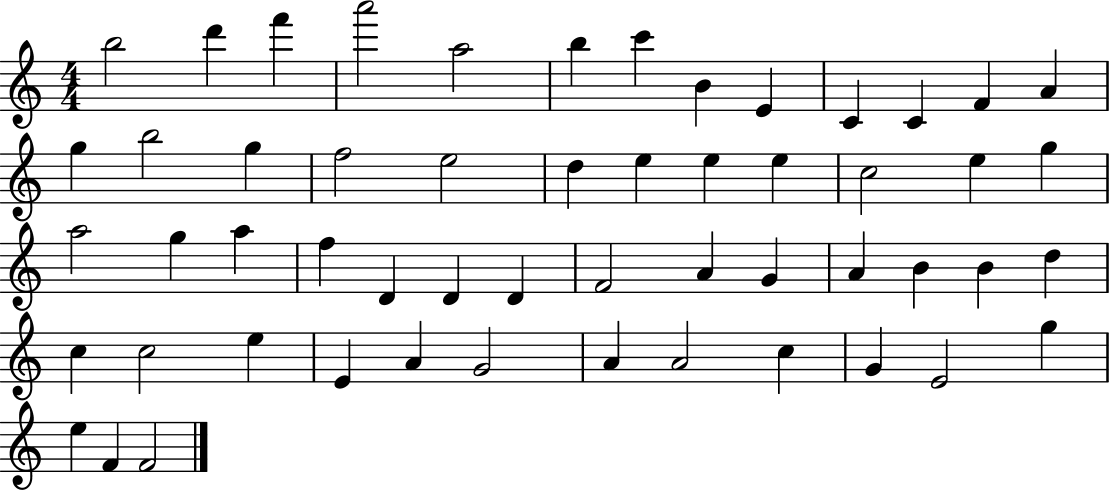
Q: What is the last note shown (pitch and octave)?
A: F4